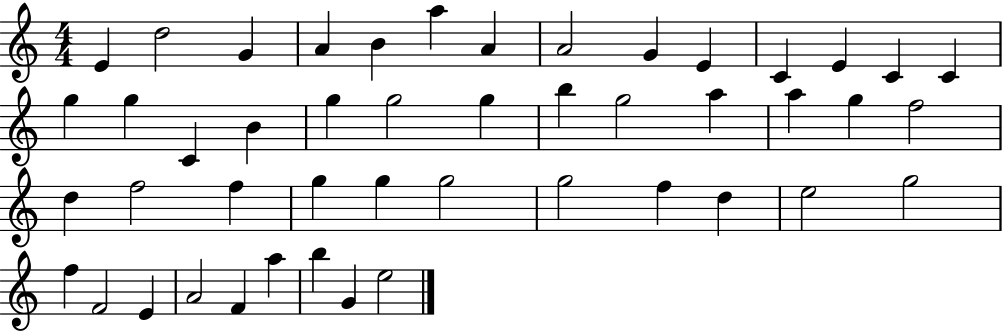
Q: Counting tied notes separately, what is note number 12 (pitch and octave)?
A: E4